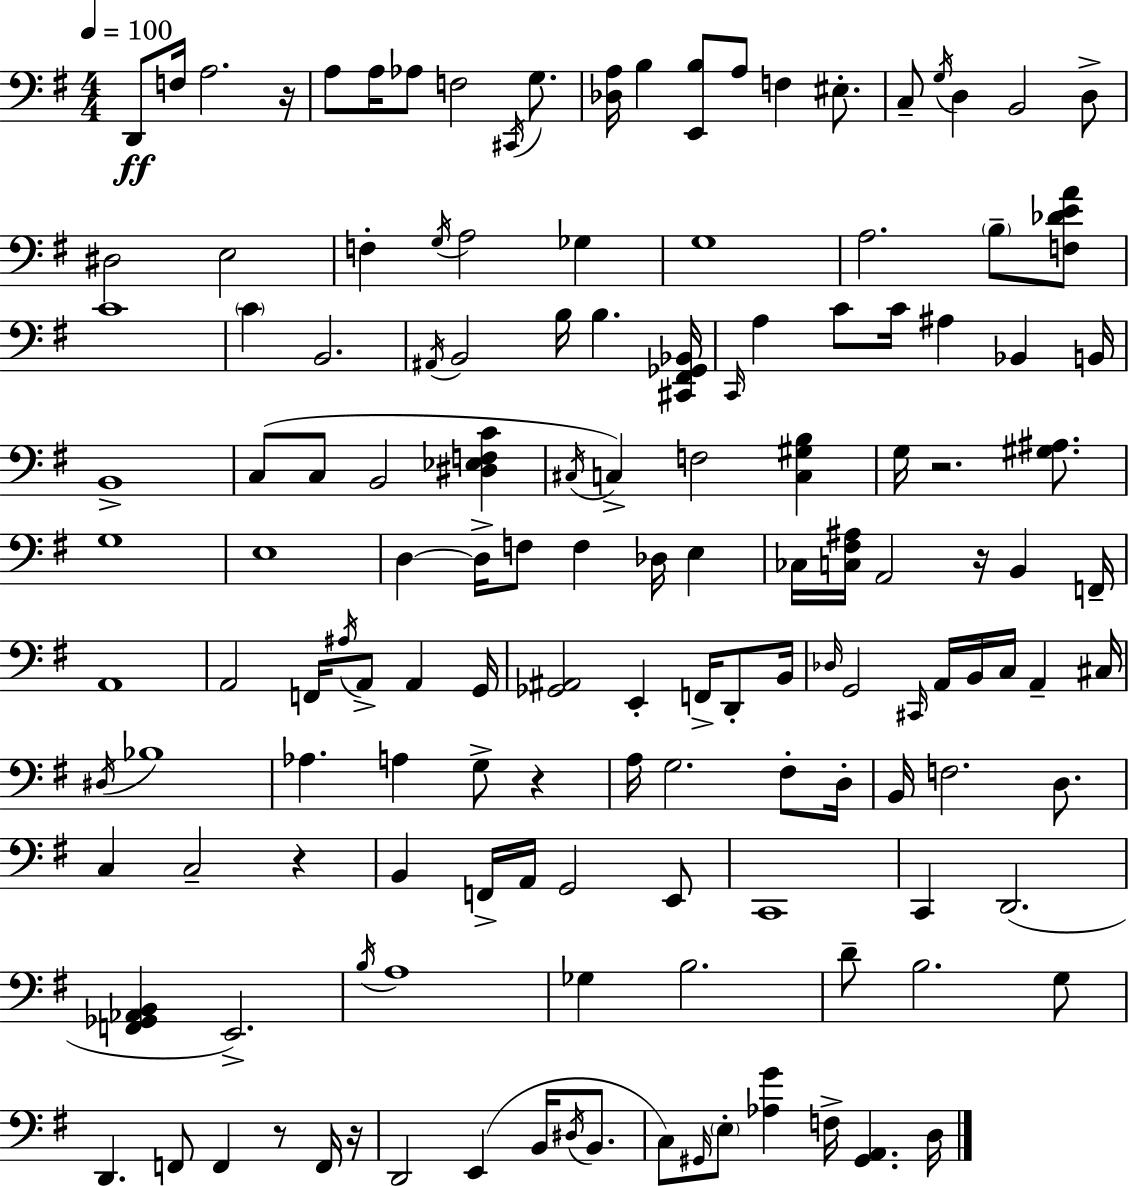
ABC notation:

X:1
T:
M:4/4
L:1/8
Q:1/4=100
K:G clef=bass
!ff!D,, =F,/2 A,6 z/2 | A, A,/2 _A, =F,4 {/^C,,/2} G,3/2 | [_D,A,]/2 B,2 [E,,B,] A, =F,2 .^E,3/2 | !tenuto!C, {/G,/2} D,2 B,,4 !accent!D, |
^D,4 E,4 | .=F,2 {/G,/2} A,4 _G,2 | G,8 | A,6 !tenuto!B, [=F,_DEA] |
C8 | C2 B,,6 | {/^A,,/2} B,,4 B,/2 B,3 [^C,,F,,_G,,_B,,]/2 | {C,,/2} A,2 C C/2 ^A,2 _B,,2 =B,,/2 |
!accent!B,,8 | (C, C, B,,4 [^D,_E,=F,C]2 | {/^C,/2} !accent!=C,2) =F,4 [=C,^G,B,]2 | G,/2 z6 [^G,^A,]3/2 |
G,8 | E,8 | D,2- !accent!D,/2 =F, =F,2 _D,/2 E,2 | _C,/2 [=C,F,^A,]/2 =A,,4 z/2 B,,2 !tenuto!=F,,/2 |
A,,8 | A,,4 =F,,/2 {/^A,/2} !accent!=A,, =A,,2 G,,/2 | [_G,,^A,,]4 .E,,2 !accent!=F,,/2 .D,, B,,/2 | {_D,/2} G,,4 {^C,,/2} A,,/2 B,,/2 =C,/2 !tenuto!A,,2 ^C,/2 |
{/^D,/2} _B,8 | _A,3 =A,2 !accent!G, z2 | A,/2 G,6 .F, .D,/2 | B,,/2 =F,6 D,3/2 |
C,2 !tenuto!C,4 z2 | B,,2 !accent!=F,,/2 A,,/2 G,,4 E,, | C,,8 | C,,2 (D,,6 |
[=F,,_G,,_A,,B,,]2 !accent!E,,6) | {/B,/2} A,8 | _G,2 B,6 | !tenuto!D B,6 G, |
D,,3 =F,, =F,,2 z =F,,/2 z/2 | D,,4 (E,,2 B,,/2 {/^D,/2} B,,3/2 | C,) {^G,,/2} .E, [_A,=G]2 !accent!=F,/2 [^G,,=A,,]3 D,/2 |]